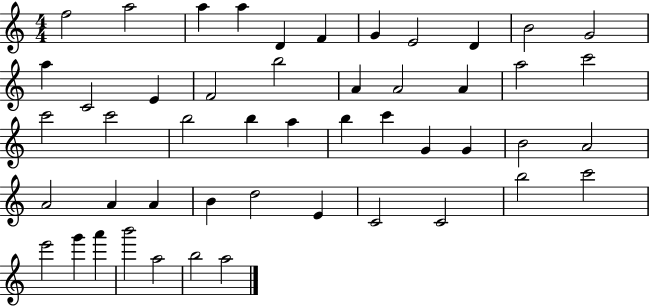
X:1
T:
M:4/4
L:1/8
K:C
f4 a4 | a2 a2 D2 F2 | G2 E4 D2 | B4 G4 |
a2 C4 E2 | F4 b4 | A2 A4 A2 | a4 c'4 |
c'4 c'4 | b4 b2 a2 | b2 c'2 G2 G2 | B4 A4 |
A4 A2 A2 | B2 d4 E2 | C4 C4 | b4 c'4 |
e'4 g'2 a'2 | b'4 a4 | b4 a4 |]